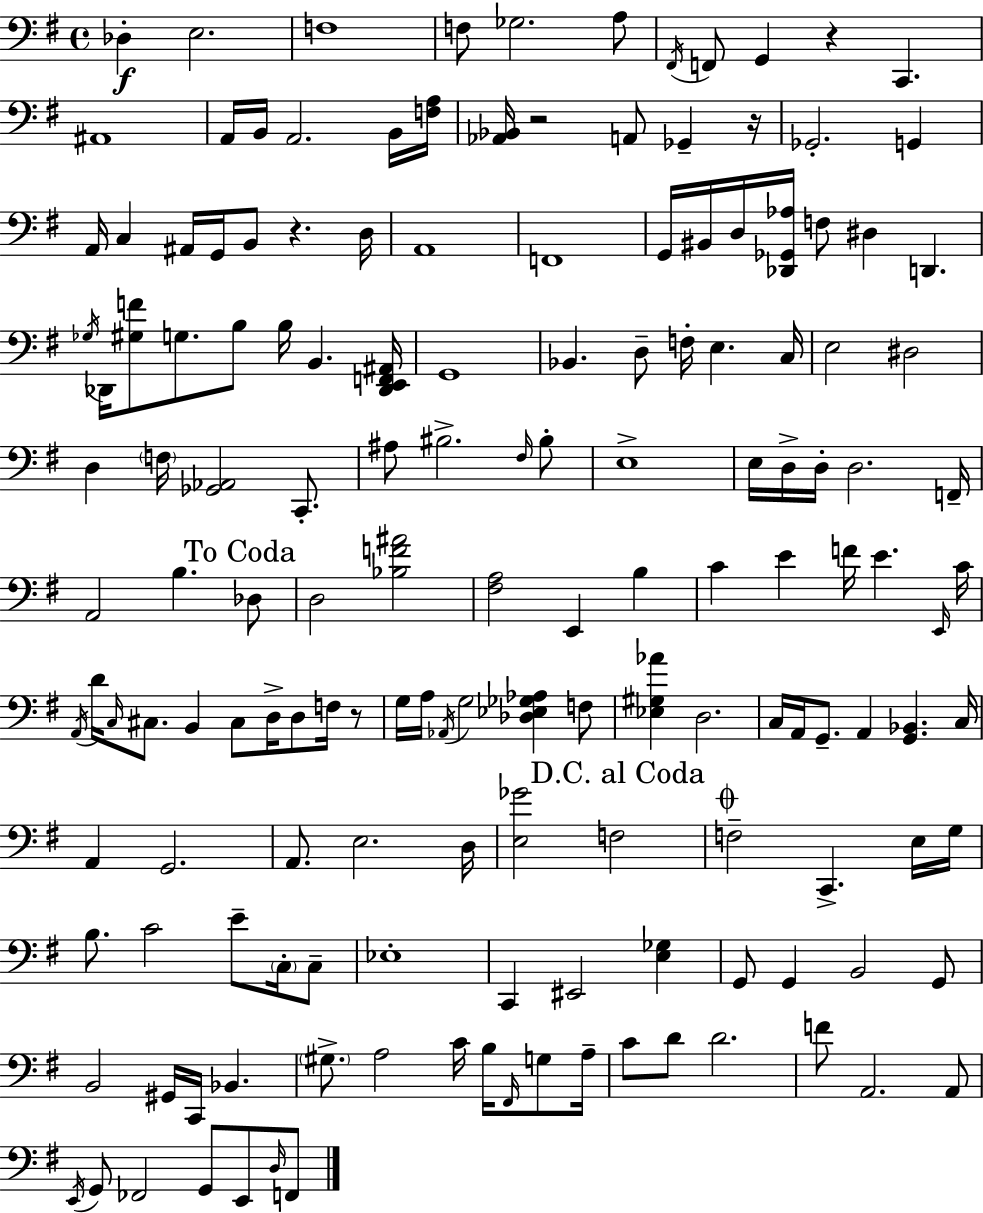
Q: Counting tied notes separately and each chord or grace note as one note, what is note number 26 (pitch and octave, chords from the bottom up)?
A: B2